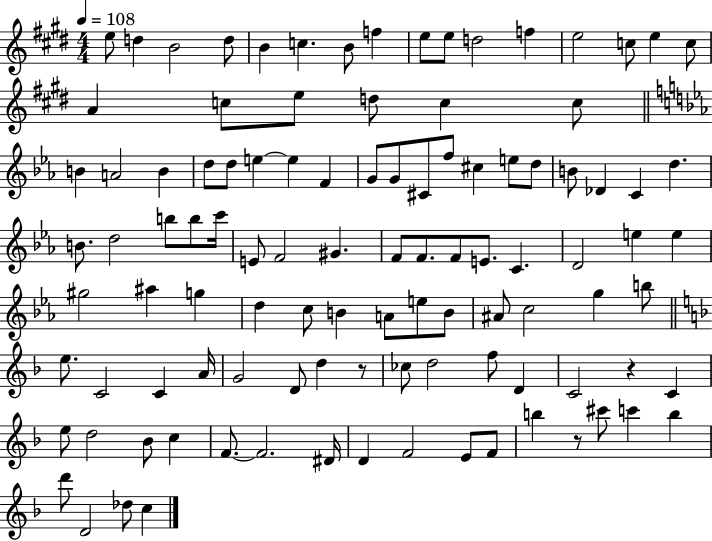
X:1
T:
M:4/4
L:1/8
Q:1/4=108
K:E
e =d2 B4 =d | B2 =c3 B =f2 | e e =d4 =f2 | e4 =c e2 =c |
A2 =c e =d =c2 =c ||
K:Cm
=B2 =A4 =B2 | d d =e2- =e2 F2 | G G ^C f ^c2 =e d | =B _D2 C2 =d3 |
=B3/2 d4 =b =b c'/2 | =E F4 ^G3 | F F3/2 F =E3/2 C3 | D4 =e2 =e2 |
^g4 ^a2 =g2 | d2 c =B2 =A =e =B | ^A c4 g2 =b ||
K:F
e3/2 C4 C2 A/2 | G4 D d2 z | _c d4 f D2 | C4 z2 C2 |
e d4 B c2 | F3/2- F6 ^D/2 | D2 F4 E F | =b2 z ^c' =c'2 =b2 |
d' D4 _d c2 |]